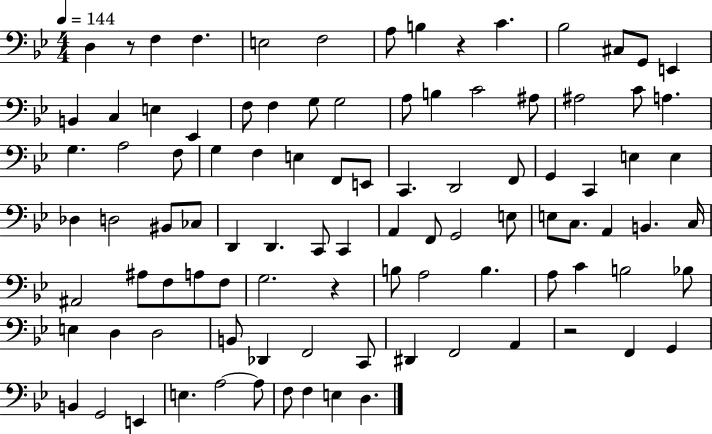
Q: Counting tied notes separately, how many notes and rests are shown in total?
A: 98